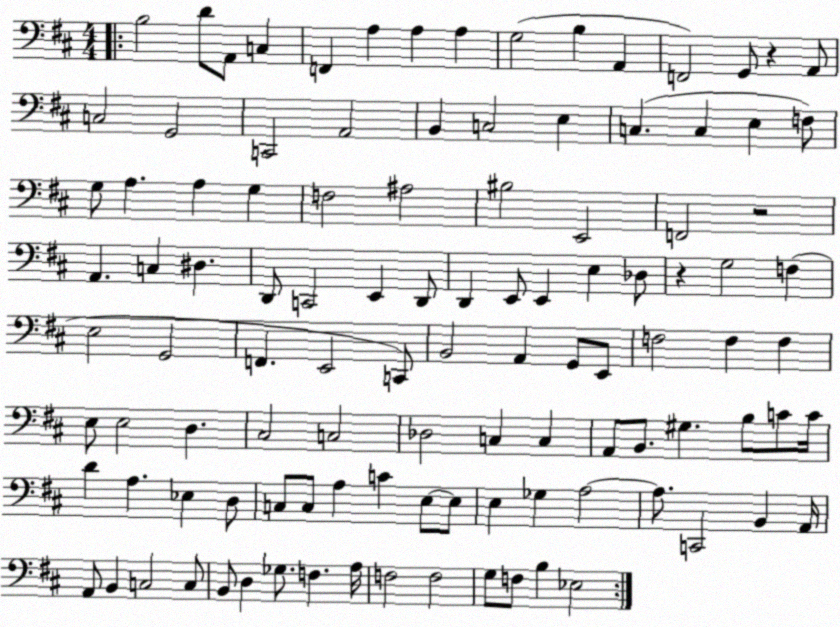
X:1
T:
M:4/4
L:1/8
K:D clef=bass
|: B,4 D A,, =C,2 | =F,,2 A,2 A,2 A,2 | (G,4 B,2 A,,2 | =F,,4) G,, z2 A,, |
=C,4 G,,4 | =C,,4 A,,4 | B,,2 =C,4 E,2 | (=C,3 =C,2 E,2 =F,) |
G, A,3 A,2 G,2 | =F,4 ^A,4 | ^B,4 E,,4 | =F,,4 z4 |
A,,3 =C,2 ^D,3 | D,, =C,,4 E,,2 D,, | D,,2 E,, E,,2 E,2 _D, | z2 G,4 (=F,2 |
E,4 G,,4 | =F,,3 E,,4 =C,,) | B,,4 A,,2 G,, E,, | =F,4 =F,2 =F,2 |
E, E,4 D,3 | C,4 =C,4 | _D,4 =C,2 =C,2 | A,, B,,3/2 ^G,3 B, =C =C/2 |
D2 A,3 _E,2 D, | =C, =C, A,2 =C2 E,- E, | E,2 _G,2 A,4- | A,3/2 =C,,4 B,,2 A,,/2 |
A,, B,,2 =C,4 =C, | B,, D,2 _G,3/2 =F,3 A,/2 | =F,4 =F,4 | G, =F, B,2 _E,4 :|